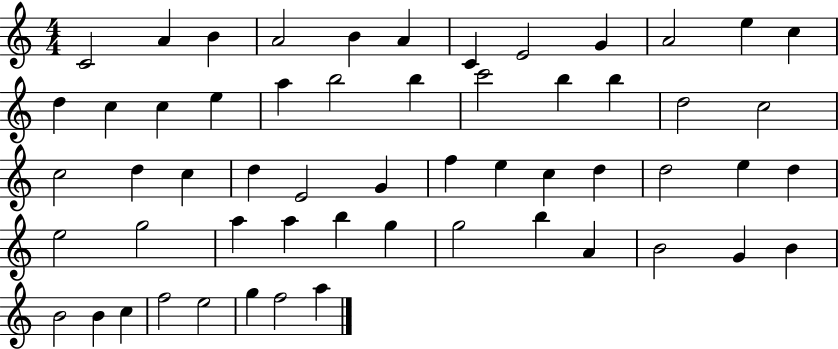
X:1
T:
M:4/4
L:1/8
K:C
C4 A2 B2 | A4 B2 A2 | C2 E4 G2 | A4 e2 c2 |
d2 c2 c2 e2 | a2 b4 b2 | c'4 b2 b2 | d4 c4 |
c4 d2 c2 | d2 E4 G2 | f2 e2 c2 d2 | d4 e2 d2 |
e4 g4 | a2 a2 b2 g2 | g4 b2 A2 | B4 G2 B2 |
B4 B2 c2 | f4 e4 | g2 f4 a2 |]